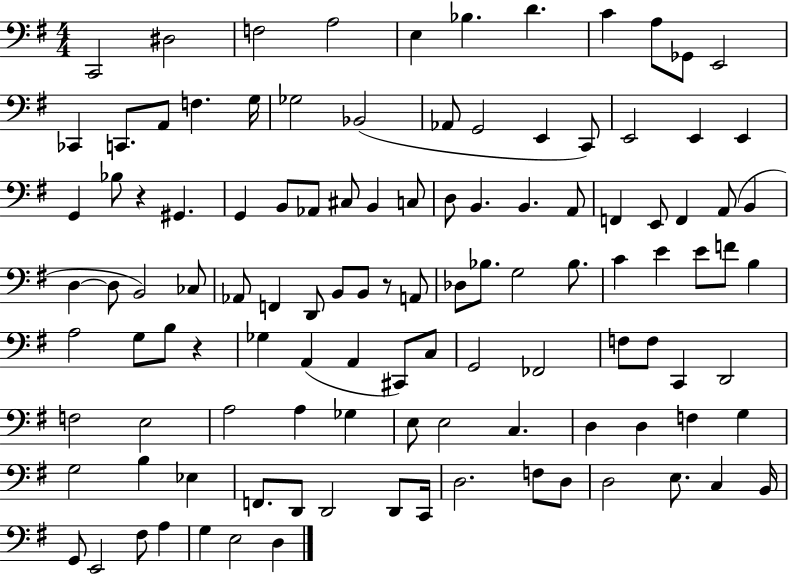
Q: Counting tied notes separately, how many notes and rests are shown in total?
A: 113